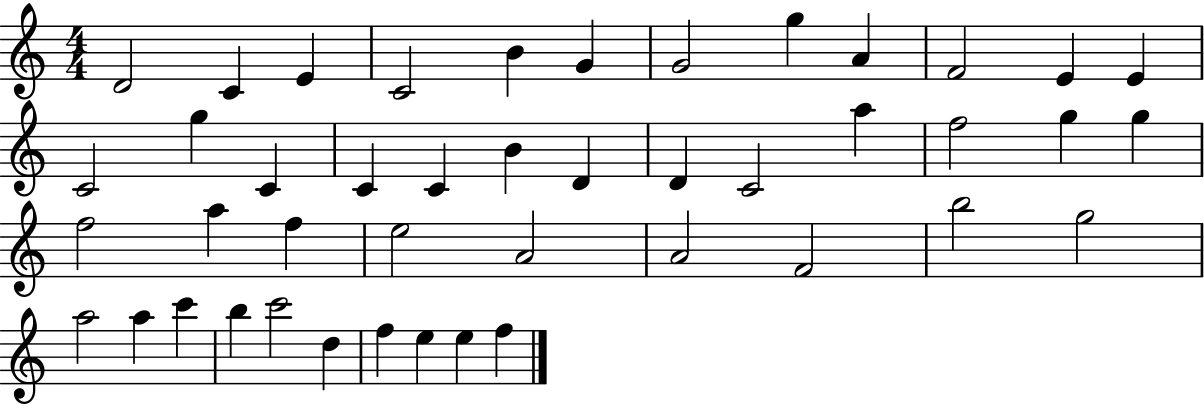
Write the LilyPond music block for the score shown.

{
  \clef treble
  \numericTimeSignature
  \time 4/4
  \key c \major
  d'2 c'4 e'4 | c'2 b'4 g'4 | g'2 g''4 a'4 | f'2 e'4 e'4 | \break c'2 g''4 c'4 | c'4 c'4 b'4 d'4 | d'4 c'2 a''4 | f''2 g''4 g''4 | \break f''2 a''4 f''4 | e''2 a'2 | a'2 f'2 | b''2 g''2 | \break a''2 a''4 c'''4 | b''4 c'''2 d''4 | f''4 e''4 e''4 f''4 | \bar "|."
}